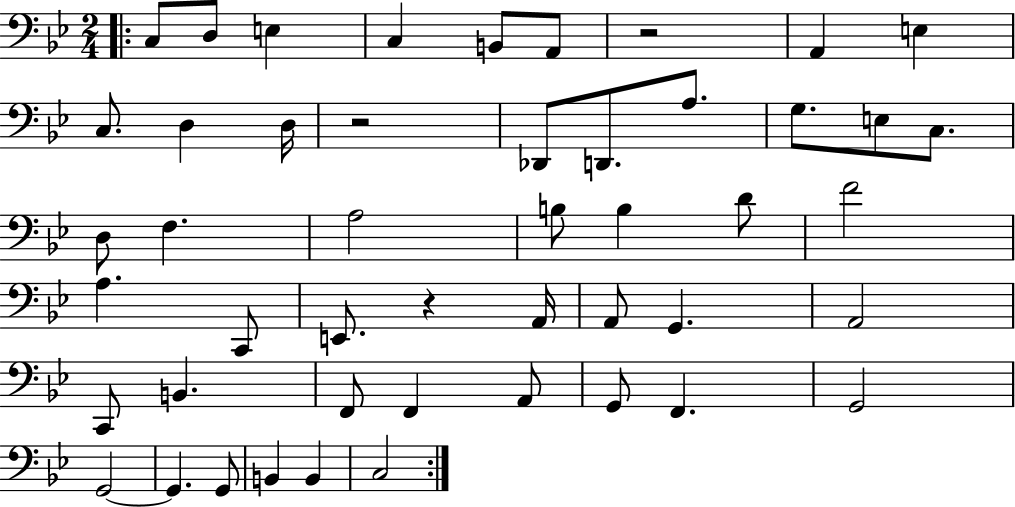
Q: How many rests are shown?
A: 3